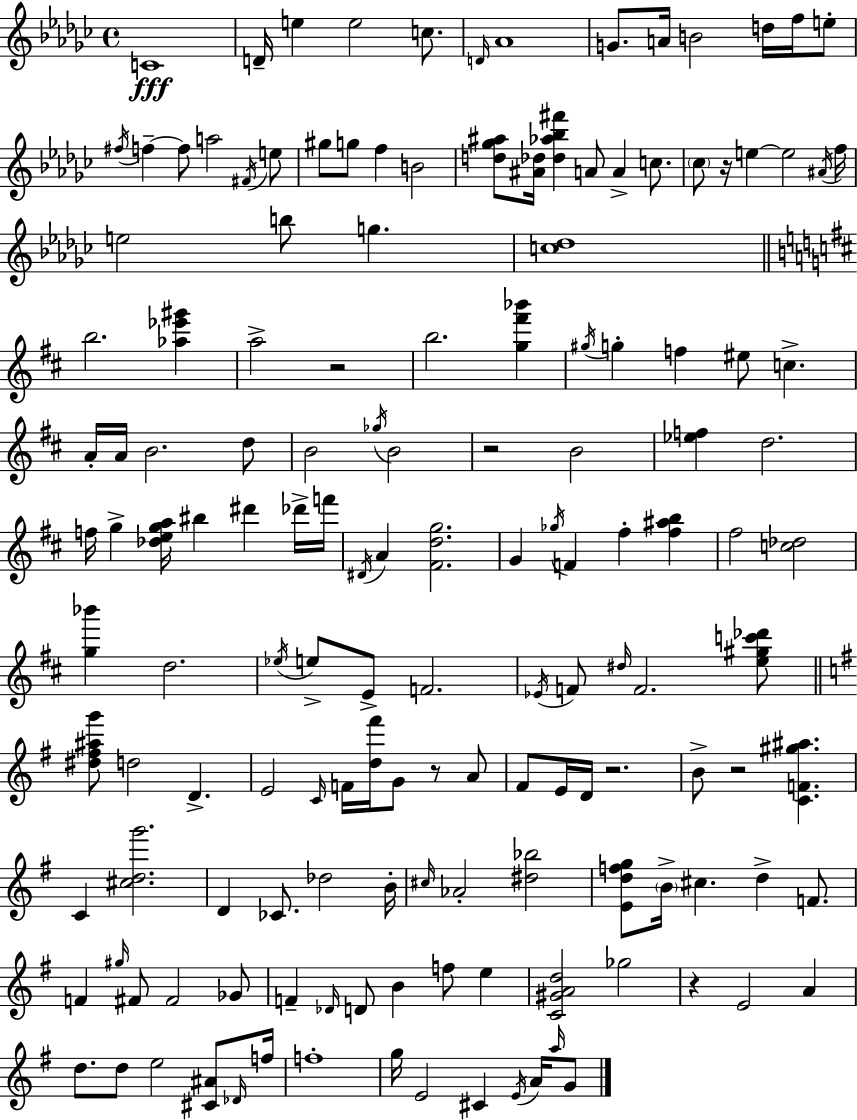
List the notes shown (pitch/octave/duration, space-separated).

C4/w D4/s E5/q E5/h C5/e. {D4/s} Ab4/w G4/e. A4/s B4/h D5/s F5/s E5/e {F#5/s} F5/q F5/e A5/h {F#4/s} E5/e G#5/e G5/e F5/q B4/h [D5,Gb5,A#5]/e [A#4,Db5]/s [Db5,Ab5,Bb5,F#6]/q A4/e A4/q C5/e. Cb5/e R/s E5/q E5/h {A#4/s} F5/s E5/h B5/e G5/q. [C5,Db5]/w B5/h. [Ab5,Eb6,G#6]/q A5/h R/h B5/h. [G5,F#6,Bb6]/q {G#5/s} G5/q F5/q E#5/e C5/q. A4/s A4/s B4/h. D5/e B4/h {Gb5/s} B4/h R/h B4/h [Eb5,F5]/q D5/h. F5/s G5/q [Db5,E5,G5,A5]/s B#5/q D#6/q Db6/s F6/s {D#4/s} A4/q [F#4,D5,G5]/h. G4/q {Gb5/s} F4/q F#5/q [F#5,A#5,B5]/q F#5/h [C5,Db5]/h [G5,Bb6]/q D5/h. {Eb5/s} E5/e E4/e F4/h. {Eb4/s} F4/e {D#5/s} F4/h. [E5,G#5,C6,Db6]/e [D#5,F#5,A#5,G6]/e D5/h D4/q. E4/h {C4/s} F4/s [D5,F#6]/s G4/e R/e A4/e F#4/e E4/s D4/s R/h. B4/e R/h [C4,F4,G#5,A#5]/q. C4/q [C#5,D5,G6]/h. D4/q Cb4/e. Db5/h B4/s {C#5/s} Ab4/h [D#5,Bb5]/h [E4,D5,F5,G5]/e B4/s C#5/q. D5/q F4/e. F4/q {G#5/s} F#4/e F#4/h Gb4/e F4/q {Db4/s} D4/e B4/q F5/e E5/q [C4,G#4,A4,D5]/h Gb5/h R/q E4/h A4/q D5/e. D5/e E5/h [C#4,A#4]/e {Db4/s} F5/s F5/w G5/s E4/h C#4/q {E4/s} A4/s {A5/s} G4/e